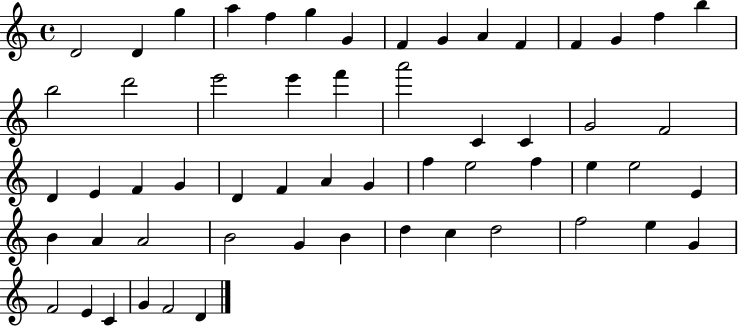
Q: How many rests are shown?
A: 0